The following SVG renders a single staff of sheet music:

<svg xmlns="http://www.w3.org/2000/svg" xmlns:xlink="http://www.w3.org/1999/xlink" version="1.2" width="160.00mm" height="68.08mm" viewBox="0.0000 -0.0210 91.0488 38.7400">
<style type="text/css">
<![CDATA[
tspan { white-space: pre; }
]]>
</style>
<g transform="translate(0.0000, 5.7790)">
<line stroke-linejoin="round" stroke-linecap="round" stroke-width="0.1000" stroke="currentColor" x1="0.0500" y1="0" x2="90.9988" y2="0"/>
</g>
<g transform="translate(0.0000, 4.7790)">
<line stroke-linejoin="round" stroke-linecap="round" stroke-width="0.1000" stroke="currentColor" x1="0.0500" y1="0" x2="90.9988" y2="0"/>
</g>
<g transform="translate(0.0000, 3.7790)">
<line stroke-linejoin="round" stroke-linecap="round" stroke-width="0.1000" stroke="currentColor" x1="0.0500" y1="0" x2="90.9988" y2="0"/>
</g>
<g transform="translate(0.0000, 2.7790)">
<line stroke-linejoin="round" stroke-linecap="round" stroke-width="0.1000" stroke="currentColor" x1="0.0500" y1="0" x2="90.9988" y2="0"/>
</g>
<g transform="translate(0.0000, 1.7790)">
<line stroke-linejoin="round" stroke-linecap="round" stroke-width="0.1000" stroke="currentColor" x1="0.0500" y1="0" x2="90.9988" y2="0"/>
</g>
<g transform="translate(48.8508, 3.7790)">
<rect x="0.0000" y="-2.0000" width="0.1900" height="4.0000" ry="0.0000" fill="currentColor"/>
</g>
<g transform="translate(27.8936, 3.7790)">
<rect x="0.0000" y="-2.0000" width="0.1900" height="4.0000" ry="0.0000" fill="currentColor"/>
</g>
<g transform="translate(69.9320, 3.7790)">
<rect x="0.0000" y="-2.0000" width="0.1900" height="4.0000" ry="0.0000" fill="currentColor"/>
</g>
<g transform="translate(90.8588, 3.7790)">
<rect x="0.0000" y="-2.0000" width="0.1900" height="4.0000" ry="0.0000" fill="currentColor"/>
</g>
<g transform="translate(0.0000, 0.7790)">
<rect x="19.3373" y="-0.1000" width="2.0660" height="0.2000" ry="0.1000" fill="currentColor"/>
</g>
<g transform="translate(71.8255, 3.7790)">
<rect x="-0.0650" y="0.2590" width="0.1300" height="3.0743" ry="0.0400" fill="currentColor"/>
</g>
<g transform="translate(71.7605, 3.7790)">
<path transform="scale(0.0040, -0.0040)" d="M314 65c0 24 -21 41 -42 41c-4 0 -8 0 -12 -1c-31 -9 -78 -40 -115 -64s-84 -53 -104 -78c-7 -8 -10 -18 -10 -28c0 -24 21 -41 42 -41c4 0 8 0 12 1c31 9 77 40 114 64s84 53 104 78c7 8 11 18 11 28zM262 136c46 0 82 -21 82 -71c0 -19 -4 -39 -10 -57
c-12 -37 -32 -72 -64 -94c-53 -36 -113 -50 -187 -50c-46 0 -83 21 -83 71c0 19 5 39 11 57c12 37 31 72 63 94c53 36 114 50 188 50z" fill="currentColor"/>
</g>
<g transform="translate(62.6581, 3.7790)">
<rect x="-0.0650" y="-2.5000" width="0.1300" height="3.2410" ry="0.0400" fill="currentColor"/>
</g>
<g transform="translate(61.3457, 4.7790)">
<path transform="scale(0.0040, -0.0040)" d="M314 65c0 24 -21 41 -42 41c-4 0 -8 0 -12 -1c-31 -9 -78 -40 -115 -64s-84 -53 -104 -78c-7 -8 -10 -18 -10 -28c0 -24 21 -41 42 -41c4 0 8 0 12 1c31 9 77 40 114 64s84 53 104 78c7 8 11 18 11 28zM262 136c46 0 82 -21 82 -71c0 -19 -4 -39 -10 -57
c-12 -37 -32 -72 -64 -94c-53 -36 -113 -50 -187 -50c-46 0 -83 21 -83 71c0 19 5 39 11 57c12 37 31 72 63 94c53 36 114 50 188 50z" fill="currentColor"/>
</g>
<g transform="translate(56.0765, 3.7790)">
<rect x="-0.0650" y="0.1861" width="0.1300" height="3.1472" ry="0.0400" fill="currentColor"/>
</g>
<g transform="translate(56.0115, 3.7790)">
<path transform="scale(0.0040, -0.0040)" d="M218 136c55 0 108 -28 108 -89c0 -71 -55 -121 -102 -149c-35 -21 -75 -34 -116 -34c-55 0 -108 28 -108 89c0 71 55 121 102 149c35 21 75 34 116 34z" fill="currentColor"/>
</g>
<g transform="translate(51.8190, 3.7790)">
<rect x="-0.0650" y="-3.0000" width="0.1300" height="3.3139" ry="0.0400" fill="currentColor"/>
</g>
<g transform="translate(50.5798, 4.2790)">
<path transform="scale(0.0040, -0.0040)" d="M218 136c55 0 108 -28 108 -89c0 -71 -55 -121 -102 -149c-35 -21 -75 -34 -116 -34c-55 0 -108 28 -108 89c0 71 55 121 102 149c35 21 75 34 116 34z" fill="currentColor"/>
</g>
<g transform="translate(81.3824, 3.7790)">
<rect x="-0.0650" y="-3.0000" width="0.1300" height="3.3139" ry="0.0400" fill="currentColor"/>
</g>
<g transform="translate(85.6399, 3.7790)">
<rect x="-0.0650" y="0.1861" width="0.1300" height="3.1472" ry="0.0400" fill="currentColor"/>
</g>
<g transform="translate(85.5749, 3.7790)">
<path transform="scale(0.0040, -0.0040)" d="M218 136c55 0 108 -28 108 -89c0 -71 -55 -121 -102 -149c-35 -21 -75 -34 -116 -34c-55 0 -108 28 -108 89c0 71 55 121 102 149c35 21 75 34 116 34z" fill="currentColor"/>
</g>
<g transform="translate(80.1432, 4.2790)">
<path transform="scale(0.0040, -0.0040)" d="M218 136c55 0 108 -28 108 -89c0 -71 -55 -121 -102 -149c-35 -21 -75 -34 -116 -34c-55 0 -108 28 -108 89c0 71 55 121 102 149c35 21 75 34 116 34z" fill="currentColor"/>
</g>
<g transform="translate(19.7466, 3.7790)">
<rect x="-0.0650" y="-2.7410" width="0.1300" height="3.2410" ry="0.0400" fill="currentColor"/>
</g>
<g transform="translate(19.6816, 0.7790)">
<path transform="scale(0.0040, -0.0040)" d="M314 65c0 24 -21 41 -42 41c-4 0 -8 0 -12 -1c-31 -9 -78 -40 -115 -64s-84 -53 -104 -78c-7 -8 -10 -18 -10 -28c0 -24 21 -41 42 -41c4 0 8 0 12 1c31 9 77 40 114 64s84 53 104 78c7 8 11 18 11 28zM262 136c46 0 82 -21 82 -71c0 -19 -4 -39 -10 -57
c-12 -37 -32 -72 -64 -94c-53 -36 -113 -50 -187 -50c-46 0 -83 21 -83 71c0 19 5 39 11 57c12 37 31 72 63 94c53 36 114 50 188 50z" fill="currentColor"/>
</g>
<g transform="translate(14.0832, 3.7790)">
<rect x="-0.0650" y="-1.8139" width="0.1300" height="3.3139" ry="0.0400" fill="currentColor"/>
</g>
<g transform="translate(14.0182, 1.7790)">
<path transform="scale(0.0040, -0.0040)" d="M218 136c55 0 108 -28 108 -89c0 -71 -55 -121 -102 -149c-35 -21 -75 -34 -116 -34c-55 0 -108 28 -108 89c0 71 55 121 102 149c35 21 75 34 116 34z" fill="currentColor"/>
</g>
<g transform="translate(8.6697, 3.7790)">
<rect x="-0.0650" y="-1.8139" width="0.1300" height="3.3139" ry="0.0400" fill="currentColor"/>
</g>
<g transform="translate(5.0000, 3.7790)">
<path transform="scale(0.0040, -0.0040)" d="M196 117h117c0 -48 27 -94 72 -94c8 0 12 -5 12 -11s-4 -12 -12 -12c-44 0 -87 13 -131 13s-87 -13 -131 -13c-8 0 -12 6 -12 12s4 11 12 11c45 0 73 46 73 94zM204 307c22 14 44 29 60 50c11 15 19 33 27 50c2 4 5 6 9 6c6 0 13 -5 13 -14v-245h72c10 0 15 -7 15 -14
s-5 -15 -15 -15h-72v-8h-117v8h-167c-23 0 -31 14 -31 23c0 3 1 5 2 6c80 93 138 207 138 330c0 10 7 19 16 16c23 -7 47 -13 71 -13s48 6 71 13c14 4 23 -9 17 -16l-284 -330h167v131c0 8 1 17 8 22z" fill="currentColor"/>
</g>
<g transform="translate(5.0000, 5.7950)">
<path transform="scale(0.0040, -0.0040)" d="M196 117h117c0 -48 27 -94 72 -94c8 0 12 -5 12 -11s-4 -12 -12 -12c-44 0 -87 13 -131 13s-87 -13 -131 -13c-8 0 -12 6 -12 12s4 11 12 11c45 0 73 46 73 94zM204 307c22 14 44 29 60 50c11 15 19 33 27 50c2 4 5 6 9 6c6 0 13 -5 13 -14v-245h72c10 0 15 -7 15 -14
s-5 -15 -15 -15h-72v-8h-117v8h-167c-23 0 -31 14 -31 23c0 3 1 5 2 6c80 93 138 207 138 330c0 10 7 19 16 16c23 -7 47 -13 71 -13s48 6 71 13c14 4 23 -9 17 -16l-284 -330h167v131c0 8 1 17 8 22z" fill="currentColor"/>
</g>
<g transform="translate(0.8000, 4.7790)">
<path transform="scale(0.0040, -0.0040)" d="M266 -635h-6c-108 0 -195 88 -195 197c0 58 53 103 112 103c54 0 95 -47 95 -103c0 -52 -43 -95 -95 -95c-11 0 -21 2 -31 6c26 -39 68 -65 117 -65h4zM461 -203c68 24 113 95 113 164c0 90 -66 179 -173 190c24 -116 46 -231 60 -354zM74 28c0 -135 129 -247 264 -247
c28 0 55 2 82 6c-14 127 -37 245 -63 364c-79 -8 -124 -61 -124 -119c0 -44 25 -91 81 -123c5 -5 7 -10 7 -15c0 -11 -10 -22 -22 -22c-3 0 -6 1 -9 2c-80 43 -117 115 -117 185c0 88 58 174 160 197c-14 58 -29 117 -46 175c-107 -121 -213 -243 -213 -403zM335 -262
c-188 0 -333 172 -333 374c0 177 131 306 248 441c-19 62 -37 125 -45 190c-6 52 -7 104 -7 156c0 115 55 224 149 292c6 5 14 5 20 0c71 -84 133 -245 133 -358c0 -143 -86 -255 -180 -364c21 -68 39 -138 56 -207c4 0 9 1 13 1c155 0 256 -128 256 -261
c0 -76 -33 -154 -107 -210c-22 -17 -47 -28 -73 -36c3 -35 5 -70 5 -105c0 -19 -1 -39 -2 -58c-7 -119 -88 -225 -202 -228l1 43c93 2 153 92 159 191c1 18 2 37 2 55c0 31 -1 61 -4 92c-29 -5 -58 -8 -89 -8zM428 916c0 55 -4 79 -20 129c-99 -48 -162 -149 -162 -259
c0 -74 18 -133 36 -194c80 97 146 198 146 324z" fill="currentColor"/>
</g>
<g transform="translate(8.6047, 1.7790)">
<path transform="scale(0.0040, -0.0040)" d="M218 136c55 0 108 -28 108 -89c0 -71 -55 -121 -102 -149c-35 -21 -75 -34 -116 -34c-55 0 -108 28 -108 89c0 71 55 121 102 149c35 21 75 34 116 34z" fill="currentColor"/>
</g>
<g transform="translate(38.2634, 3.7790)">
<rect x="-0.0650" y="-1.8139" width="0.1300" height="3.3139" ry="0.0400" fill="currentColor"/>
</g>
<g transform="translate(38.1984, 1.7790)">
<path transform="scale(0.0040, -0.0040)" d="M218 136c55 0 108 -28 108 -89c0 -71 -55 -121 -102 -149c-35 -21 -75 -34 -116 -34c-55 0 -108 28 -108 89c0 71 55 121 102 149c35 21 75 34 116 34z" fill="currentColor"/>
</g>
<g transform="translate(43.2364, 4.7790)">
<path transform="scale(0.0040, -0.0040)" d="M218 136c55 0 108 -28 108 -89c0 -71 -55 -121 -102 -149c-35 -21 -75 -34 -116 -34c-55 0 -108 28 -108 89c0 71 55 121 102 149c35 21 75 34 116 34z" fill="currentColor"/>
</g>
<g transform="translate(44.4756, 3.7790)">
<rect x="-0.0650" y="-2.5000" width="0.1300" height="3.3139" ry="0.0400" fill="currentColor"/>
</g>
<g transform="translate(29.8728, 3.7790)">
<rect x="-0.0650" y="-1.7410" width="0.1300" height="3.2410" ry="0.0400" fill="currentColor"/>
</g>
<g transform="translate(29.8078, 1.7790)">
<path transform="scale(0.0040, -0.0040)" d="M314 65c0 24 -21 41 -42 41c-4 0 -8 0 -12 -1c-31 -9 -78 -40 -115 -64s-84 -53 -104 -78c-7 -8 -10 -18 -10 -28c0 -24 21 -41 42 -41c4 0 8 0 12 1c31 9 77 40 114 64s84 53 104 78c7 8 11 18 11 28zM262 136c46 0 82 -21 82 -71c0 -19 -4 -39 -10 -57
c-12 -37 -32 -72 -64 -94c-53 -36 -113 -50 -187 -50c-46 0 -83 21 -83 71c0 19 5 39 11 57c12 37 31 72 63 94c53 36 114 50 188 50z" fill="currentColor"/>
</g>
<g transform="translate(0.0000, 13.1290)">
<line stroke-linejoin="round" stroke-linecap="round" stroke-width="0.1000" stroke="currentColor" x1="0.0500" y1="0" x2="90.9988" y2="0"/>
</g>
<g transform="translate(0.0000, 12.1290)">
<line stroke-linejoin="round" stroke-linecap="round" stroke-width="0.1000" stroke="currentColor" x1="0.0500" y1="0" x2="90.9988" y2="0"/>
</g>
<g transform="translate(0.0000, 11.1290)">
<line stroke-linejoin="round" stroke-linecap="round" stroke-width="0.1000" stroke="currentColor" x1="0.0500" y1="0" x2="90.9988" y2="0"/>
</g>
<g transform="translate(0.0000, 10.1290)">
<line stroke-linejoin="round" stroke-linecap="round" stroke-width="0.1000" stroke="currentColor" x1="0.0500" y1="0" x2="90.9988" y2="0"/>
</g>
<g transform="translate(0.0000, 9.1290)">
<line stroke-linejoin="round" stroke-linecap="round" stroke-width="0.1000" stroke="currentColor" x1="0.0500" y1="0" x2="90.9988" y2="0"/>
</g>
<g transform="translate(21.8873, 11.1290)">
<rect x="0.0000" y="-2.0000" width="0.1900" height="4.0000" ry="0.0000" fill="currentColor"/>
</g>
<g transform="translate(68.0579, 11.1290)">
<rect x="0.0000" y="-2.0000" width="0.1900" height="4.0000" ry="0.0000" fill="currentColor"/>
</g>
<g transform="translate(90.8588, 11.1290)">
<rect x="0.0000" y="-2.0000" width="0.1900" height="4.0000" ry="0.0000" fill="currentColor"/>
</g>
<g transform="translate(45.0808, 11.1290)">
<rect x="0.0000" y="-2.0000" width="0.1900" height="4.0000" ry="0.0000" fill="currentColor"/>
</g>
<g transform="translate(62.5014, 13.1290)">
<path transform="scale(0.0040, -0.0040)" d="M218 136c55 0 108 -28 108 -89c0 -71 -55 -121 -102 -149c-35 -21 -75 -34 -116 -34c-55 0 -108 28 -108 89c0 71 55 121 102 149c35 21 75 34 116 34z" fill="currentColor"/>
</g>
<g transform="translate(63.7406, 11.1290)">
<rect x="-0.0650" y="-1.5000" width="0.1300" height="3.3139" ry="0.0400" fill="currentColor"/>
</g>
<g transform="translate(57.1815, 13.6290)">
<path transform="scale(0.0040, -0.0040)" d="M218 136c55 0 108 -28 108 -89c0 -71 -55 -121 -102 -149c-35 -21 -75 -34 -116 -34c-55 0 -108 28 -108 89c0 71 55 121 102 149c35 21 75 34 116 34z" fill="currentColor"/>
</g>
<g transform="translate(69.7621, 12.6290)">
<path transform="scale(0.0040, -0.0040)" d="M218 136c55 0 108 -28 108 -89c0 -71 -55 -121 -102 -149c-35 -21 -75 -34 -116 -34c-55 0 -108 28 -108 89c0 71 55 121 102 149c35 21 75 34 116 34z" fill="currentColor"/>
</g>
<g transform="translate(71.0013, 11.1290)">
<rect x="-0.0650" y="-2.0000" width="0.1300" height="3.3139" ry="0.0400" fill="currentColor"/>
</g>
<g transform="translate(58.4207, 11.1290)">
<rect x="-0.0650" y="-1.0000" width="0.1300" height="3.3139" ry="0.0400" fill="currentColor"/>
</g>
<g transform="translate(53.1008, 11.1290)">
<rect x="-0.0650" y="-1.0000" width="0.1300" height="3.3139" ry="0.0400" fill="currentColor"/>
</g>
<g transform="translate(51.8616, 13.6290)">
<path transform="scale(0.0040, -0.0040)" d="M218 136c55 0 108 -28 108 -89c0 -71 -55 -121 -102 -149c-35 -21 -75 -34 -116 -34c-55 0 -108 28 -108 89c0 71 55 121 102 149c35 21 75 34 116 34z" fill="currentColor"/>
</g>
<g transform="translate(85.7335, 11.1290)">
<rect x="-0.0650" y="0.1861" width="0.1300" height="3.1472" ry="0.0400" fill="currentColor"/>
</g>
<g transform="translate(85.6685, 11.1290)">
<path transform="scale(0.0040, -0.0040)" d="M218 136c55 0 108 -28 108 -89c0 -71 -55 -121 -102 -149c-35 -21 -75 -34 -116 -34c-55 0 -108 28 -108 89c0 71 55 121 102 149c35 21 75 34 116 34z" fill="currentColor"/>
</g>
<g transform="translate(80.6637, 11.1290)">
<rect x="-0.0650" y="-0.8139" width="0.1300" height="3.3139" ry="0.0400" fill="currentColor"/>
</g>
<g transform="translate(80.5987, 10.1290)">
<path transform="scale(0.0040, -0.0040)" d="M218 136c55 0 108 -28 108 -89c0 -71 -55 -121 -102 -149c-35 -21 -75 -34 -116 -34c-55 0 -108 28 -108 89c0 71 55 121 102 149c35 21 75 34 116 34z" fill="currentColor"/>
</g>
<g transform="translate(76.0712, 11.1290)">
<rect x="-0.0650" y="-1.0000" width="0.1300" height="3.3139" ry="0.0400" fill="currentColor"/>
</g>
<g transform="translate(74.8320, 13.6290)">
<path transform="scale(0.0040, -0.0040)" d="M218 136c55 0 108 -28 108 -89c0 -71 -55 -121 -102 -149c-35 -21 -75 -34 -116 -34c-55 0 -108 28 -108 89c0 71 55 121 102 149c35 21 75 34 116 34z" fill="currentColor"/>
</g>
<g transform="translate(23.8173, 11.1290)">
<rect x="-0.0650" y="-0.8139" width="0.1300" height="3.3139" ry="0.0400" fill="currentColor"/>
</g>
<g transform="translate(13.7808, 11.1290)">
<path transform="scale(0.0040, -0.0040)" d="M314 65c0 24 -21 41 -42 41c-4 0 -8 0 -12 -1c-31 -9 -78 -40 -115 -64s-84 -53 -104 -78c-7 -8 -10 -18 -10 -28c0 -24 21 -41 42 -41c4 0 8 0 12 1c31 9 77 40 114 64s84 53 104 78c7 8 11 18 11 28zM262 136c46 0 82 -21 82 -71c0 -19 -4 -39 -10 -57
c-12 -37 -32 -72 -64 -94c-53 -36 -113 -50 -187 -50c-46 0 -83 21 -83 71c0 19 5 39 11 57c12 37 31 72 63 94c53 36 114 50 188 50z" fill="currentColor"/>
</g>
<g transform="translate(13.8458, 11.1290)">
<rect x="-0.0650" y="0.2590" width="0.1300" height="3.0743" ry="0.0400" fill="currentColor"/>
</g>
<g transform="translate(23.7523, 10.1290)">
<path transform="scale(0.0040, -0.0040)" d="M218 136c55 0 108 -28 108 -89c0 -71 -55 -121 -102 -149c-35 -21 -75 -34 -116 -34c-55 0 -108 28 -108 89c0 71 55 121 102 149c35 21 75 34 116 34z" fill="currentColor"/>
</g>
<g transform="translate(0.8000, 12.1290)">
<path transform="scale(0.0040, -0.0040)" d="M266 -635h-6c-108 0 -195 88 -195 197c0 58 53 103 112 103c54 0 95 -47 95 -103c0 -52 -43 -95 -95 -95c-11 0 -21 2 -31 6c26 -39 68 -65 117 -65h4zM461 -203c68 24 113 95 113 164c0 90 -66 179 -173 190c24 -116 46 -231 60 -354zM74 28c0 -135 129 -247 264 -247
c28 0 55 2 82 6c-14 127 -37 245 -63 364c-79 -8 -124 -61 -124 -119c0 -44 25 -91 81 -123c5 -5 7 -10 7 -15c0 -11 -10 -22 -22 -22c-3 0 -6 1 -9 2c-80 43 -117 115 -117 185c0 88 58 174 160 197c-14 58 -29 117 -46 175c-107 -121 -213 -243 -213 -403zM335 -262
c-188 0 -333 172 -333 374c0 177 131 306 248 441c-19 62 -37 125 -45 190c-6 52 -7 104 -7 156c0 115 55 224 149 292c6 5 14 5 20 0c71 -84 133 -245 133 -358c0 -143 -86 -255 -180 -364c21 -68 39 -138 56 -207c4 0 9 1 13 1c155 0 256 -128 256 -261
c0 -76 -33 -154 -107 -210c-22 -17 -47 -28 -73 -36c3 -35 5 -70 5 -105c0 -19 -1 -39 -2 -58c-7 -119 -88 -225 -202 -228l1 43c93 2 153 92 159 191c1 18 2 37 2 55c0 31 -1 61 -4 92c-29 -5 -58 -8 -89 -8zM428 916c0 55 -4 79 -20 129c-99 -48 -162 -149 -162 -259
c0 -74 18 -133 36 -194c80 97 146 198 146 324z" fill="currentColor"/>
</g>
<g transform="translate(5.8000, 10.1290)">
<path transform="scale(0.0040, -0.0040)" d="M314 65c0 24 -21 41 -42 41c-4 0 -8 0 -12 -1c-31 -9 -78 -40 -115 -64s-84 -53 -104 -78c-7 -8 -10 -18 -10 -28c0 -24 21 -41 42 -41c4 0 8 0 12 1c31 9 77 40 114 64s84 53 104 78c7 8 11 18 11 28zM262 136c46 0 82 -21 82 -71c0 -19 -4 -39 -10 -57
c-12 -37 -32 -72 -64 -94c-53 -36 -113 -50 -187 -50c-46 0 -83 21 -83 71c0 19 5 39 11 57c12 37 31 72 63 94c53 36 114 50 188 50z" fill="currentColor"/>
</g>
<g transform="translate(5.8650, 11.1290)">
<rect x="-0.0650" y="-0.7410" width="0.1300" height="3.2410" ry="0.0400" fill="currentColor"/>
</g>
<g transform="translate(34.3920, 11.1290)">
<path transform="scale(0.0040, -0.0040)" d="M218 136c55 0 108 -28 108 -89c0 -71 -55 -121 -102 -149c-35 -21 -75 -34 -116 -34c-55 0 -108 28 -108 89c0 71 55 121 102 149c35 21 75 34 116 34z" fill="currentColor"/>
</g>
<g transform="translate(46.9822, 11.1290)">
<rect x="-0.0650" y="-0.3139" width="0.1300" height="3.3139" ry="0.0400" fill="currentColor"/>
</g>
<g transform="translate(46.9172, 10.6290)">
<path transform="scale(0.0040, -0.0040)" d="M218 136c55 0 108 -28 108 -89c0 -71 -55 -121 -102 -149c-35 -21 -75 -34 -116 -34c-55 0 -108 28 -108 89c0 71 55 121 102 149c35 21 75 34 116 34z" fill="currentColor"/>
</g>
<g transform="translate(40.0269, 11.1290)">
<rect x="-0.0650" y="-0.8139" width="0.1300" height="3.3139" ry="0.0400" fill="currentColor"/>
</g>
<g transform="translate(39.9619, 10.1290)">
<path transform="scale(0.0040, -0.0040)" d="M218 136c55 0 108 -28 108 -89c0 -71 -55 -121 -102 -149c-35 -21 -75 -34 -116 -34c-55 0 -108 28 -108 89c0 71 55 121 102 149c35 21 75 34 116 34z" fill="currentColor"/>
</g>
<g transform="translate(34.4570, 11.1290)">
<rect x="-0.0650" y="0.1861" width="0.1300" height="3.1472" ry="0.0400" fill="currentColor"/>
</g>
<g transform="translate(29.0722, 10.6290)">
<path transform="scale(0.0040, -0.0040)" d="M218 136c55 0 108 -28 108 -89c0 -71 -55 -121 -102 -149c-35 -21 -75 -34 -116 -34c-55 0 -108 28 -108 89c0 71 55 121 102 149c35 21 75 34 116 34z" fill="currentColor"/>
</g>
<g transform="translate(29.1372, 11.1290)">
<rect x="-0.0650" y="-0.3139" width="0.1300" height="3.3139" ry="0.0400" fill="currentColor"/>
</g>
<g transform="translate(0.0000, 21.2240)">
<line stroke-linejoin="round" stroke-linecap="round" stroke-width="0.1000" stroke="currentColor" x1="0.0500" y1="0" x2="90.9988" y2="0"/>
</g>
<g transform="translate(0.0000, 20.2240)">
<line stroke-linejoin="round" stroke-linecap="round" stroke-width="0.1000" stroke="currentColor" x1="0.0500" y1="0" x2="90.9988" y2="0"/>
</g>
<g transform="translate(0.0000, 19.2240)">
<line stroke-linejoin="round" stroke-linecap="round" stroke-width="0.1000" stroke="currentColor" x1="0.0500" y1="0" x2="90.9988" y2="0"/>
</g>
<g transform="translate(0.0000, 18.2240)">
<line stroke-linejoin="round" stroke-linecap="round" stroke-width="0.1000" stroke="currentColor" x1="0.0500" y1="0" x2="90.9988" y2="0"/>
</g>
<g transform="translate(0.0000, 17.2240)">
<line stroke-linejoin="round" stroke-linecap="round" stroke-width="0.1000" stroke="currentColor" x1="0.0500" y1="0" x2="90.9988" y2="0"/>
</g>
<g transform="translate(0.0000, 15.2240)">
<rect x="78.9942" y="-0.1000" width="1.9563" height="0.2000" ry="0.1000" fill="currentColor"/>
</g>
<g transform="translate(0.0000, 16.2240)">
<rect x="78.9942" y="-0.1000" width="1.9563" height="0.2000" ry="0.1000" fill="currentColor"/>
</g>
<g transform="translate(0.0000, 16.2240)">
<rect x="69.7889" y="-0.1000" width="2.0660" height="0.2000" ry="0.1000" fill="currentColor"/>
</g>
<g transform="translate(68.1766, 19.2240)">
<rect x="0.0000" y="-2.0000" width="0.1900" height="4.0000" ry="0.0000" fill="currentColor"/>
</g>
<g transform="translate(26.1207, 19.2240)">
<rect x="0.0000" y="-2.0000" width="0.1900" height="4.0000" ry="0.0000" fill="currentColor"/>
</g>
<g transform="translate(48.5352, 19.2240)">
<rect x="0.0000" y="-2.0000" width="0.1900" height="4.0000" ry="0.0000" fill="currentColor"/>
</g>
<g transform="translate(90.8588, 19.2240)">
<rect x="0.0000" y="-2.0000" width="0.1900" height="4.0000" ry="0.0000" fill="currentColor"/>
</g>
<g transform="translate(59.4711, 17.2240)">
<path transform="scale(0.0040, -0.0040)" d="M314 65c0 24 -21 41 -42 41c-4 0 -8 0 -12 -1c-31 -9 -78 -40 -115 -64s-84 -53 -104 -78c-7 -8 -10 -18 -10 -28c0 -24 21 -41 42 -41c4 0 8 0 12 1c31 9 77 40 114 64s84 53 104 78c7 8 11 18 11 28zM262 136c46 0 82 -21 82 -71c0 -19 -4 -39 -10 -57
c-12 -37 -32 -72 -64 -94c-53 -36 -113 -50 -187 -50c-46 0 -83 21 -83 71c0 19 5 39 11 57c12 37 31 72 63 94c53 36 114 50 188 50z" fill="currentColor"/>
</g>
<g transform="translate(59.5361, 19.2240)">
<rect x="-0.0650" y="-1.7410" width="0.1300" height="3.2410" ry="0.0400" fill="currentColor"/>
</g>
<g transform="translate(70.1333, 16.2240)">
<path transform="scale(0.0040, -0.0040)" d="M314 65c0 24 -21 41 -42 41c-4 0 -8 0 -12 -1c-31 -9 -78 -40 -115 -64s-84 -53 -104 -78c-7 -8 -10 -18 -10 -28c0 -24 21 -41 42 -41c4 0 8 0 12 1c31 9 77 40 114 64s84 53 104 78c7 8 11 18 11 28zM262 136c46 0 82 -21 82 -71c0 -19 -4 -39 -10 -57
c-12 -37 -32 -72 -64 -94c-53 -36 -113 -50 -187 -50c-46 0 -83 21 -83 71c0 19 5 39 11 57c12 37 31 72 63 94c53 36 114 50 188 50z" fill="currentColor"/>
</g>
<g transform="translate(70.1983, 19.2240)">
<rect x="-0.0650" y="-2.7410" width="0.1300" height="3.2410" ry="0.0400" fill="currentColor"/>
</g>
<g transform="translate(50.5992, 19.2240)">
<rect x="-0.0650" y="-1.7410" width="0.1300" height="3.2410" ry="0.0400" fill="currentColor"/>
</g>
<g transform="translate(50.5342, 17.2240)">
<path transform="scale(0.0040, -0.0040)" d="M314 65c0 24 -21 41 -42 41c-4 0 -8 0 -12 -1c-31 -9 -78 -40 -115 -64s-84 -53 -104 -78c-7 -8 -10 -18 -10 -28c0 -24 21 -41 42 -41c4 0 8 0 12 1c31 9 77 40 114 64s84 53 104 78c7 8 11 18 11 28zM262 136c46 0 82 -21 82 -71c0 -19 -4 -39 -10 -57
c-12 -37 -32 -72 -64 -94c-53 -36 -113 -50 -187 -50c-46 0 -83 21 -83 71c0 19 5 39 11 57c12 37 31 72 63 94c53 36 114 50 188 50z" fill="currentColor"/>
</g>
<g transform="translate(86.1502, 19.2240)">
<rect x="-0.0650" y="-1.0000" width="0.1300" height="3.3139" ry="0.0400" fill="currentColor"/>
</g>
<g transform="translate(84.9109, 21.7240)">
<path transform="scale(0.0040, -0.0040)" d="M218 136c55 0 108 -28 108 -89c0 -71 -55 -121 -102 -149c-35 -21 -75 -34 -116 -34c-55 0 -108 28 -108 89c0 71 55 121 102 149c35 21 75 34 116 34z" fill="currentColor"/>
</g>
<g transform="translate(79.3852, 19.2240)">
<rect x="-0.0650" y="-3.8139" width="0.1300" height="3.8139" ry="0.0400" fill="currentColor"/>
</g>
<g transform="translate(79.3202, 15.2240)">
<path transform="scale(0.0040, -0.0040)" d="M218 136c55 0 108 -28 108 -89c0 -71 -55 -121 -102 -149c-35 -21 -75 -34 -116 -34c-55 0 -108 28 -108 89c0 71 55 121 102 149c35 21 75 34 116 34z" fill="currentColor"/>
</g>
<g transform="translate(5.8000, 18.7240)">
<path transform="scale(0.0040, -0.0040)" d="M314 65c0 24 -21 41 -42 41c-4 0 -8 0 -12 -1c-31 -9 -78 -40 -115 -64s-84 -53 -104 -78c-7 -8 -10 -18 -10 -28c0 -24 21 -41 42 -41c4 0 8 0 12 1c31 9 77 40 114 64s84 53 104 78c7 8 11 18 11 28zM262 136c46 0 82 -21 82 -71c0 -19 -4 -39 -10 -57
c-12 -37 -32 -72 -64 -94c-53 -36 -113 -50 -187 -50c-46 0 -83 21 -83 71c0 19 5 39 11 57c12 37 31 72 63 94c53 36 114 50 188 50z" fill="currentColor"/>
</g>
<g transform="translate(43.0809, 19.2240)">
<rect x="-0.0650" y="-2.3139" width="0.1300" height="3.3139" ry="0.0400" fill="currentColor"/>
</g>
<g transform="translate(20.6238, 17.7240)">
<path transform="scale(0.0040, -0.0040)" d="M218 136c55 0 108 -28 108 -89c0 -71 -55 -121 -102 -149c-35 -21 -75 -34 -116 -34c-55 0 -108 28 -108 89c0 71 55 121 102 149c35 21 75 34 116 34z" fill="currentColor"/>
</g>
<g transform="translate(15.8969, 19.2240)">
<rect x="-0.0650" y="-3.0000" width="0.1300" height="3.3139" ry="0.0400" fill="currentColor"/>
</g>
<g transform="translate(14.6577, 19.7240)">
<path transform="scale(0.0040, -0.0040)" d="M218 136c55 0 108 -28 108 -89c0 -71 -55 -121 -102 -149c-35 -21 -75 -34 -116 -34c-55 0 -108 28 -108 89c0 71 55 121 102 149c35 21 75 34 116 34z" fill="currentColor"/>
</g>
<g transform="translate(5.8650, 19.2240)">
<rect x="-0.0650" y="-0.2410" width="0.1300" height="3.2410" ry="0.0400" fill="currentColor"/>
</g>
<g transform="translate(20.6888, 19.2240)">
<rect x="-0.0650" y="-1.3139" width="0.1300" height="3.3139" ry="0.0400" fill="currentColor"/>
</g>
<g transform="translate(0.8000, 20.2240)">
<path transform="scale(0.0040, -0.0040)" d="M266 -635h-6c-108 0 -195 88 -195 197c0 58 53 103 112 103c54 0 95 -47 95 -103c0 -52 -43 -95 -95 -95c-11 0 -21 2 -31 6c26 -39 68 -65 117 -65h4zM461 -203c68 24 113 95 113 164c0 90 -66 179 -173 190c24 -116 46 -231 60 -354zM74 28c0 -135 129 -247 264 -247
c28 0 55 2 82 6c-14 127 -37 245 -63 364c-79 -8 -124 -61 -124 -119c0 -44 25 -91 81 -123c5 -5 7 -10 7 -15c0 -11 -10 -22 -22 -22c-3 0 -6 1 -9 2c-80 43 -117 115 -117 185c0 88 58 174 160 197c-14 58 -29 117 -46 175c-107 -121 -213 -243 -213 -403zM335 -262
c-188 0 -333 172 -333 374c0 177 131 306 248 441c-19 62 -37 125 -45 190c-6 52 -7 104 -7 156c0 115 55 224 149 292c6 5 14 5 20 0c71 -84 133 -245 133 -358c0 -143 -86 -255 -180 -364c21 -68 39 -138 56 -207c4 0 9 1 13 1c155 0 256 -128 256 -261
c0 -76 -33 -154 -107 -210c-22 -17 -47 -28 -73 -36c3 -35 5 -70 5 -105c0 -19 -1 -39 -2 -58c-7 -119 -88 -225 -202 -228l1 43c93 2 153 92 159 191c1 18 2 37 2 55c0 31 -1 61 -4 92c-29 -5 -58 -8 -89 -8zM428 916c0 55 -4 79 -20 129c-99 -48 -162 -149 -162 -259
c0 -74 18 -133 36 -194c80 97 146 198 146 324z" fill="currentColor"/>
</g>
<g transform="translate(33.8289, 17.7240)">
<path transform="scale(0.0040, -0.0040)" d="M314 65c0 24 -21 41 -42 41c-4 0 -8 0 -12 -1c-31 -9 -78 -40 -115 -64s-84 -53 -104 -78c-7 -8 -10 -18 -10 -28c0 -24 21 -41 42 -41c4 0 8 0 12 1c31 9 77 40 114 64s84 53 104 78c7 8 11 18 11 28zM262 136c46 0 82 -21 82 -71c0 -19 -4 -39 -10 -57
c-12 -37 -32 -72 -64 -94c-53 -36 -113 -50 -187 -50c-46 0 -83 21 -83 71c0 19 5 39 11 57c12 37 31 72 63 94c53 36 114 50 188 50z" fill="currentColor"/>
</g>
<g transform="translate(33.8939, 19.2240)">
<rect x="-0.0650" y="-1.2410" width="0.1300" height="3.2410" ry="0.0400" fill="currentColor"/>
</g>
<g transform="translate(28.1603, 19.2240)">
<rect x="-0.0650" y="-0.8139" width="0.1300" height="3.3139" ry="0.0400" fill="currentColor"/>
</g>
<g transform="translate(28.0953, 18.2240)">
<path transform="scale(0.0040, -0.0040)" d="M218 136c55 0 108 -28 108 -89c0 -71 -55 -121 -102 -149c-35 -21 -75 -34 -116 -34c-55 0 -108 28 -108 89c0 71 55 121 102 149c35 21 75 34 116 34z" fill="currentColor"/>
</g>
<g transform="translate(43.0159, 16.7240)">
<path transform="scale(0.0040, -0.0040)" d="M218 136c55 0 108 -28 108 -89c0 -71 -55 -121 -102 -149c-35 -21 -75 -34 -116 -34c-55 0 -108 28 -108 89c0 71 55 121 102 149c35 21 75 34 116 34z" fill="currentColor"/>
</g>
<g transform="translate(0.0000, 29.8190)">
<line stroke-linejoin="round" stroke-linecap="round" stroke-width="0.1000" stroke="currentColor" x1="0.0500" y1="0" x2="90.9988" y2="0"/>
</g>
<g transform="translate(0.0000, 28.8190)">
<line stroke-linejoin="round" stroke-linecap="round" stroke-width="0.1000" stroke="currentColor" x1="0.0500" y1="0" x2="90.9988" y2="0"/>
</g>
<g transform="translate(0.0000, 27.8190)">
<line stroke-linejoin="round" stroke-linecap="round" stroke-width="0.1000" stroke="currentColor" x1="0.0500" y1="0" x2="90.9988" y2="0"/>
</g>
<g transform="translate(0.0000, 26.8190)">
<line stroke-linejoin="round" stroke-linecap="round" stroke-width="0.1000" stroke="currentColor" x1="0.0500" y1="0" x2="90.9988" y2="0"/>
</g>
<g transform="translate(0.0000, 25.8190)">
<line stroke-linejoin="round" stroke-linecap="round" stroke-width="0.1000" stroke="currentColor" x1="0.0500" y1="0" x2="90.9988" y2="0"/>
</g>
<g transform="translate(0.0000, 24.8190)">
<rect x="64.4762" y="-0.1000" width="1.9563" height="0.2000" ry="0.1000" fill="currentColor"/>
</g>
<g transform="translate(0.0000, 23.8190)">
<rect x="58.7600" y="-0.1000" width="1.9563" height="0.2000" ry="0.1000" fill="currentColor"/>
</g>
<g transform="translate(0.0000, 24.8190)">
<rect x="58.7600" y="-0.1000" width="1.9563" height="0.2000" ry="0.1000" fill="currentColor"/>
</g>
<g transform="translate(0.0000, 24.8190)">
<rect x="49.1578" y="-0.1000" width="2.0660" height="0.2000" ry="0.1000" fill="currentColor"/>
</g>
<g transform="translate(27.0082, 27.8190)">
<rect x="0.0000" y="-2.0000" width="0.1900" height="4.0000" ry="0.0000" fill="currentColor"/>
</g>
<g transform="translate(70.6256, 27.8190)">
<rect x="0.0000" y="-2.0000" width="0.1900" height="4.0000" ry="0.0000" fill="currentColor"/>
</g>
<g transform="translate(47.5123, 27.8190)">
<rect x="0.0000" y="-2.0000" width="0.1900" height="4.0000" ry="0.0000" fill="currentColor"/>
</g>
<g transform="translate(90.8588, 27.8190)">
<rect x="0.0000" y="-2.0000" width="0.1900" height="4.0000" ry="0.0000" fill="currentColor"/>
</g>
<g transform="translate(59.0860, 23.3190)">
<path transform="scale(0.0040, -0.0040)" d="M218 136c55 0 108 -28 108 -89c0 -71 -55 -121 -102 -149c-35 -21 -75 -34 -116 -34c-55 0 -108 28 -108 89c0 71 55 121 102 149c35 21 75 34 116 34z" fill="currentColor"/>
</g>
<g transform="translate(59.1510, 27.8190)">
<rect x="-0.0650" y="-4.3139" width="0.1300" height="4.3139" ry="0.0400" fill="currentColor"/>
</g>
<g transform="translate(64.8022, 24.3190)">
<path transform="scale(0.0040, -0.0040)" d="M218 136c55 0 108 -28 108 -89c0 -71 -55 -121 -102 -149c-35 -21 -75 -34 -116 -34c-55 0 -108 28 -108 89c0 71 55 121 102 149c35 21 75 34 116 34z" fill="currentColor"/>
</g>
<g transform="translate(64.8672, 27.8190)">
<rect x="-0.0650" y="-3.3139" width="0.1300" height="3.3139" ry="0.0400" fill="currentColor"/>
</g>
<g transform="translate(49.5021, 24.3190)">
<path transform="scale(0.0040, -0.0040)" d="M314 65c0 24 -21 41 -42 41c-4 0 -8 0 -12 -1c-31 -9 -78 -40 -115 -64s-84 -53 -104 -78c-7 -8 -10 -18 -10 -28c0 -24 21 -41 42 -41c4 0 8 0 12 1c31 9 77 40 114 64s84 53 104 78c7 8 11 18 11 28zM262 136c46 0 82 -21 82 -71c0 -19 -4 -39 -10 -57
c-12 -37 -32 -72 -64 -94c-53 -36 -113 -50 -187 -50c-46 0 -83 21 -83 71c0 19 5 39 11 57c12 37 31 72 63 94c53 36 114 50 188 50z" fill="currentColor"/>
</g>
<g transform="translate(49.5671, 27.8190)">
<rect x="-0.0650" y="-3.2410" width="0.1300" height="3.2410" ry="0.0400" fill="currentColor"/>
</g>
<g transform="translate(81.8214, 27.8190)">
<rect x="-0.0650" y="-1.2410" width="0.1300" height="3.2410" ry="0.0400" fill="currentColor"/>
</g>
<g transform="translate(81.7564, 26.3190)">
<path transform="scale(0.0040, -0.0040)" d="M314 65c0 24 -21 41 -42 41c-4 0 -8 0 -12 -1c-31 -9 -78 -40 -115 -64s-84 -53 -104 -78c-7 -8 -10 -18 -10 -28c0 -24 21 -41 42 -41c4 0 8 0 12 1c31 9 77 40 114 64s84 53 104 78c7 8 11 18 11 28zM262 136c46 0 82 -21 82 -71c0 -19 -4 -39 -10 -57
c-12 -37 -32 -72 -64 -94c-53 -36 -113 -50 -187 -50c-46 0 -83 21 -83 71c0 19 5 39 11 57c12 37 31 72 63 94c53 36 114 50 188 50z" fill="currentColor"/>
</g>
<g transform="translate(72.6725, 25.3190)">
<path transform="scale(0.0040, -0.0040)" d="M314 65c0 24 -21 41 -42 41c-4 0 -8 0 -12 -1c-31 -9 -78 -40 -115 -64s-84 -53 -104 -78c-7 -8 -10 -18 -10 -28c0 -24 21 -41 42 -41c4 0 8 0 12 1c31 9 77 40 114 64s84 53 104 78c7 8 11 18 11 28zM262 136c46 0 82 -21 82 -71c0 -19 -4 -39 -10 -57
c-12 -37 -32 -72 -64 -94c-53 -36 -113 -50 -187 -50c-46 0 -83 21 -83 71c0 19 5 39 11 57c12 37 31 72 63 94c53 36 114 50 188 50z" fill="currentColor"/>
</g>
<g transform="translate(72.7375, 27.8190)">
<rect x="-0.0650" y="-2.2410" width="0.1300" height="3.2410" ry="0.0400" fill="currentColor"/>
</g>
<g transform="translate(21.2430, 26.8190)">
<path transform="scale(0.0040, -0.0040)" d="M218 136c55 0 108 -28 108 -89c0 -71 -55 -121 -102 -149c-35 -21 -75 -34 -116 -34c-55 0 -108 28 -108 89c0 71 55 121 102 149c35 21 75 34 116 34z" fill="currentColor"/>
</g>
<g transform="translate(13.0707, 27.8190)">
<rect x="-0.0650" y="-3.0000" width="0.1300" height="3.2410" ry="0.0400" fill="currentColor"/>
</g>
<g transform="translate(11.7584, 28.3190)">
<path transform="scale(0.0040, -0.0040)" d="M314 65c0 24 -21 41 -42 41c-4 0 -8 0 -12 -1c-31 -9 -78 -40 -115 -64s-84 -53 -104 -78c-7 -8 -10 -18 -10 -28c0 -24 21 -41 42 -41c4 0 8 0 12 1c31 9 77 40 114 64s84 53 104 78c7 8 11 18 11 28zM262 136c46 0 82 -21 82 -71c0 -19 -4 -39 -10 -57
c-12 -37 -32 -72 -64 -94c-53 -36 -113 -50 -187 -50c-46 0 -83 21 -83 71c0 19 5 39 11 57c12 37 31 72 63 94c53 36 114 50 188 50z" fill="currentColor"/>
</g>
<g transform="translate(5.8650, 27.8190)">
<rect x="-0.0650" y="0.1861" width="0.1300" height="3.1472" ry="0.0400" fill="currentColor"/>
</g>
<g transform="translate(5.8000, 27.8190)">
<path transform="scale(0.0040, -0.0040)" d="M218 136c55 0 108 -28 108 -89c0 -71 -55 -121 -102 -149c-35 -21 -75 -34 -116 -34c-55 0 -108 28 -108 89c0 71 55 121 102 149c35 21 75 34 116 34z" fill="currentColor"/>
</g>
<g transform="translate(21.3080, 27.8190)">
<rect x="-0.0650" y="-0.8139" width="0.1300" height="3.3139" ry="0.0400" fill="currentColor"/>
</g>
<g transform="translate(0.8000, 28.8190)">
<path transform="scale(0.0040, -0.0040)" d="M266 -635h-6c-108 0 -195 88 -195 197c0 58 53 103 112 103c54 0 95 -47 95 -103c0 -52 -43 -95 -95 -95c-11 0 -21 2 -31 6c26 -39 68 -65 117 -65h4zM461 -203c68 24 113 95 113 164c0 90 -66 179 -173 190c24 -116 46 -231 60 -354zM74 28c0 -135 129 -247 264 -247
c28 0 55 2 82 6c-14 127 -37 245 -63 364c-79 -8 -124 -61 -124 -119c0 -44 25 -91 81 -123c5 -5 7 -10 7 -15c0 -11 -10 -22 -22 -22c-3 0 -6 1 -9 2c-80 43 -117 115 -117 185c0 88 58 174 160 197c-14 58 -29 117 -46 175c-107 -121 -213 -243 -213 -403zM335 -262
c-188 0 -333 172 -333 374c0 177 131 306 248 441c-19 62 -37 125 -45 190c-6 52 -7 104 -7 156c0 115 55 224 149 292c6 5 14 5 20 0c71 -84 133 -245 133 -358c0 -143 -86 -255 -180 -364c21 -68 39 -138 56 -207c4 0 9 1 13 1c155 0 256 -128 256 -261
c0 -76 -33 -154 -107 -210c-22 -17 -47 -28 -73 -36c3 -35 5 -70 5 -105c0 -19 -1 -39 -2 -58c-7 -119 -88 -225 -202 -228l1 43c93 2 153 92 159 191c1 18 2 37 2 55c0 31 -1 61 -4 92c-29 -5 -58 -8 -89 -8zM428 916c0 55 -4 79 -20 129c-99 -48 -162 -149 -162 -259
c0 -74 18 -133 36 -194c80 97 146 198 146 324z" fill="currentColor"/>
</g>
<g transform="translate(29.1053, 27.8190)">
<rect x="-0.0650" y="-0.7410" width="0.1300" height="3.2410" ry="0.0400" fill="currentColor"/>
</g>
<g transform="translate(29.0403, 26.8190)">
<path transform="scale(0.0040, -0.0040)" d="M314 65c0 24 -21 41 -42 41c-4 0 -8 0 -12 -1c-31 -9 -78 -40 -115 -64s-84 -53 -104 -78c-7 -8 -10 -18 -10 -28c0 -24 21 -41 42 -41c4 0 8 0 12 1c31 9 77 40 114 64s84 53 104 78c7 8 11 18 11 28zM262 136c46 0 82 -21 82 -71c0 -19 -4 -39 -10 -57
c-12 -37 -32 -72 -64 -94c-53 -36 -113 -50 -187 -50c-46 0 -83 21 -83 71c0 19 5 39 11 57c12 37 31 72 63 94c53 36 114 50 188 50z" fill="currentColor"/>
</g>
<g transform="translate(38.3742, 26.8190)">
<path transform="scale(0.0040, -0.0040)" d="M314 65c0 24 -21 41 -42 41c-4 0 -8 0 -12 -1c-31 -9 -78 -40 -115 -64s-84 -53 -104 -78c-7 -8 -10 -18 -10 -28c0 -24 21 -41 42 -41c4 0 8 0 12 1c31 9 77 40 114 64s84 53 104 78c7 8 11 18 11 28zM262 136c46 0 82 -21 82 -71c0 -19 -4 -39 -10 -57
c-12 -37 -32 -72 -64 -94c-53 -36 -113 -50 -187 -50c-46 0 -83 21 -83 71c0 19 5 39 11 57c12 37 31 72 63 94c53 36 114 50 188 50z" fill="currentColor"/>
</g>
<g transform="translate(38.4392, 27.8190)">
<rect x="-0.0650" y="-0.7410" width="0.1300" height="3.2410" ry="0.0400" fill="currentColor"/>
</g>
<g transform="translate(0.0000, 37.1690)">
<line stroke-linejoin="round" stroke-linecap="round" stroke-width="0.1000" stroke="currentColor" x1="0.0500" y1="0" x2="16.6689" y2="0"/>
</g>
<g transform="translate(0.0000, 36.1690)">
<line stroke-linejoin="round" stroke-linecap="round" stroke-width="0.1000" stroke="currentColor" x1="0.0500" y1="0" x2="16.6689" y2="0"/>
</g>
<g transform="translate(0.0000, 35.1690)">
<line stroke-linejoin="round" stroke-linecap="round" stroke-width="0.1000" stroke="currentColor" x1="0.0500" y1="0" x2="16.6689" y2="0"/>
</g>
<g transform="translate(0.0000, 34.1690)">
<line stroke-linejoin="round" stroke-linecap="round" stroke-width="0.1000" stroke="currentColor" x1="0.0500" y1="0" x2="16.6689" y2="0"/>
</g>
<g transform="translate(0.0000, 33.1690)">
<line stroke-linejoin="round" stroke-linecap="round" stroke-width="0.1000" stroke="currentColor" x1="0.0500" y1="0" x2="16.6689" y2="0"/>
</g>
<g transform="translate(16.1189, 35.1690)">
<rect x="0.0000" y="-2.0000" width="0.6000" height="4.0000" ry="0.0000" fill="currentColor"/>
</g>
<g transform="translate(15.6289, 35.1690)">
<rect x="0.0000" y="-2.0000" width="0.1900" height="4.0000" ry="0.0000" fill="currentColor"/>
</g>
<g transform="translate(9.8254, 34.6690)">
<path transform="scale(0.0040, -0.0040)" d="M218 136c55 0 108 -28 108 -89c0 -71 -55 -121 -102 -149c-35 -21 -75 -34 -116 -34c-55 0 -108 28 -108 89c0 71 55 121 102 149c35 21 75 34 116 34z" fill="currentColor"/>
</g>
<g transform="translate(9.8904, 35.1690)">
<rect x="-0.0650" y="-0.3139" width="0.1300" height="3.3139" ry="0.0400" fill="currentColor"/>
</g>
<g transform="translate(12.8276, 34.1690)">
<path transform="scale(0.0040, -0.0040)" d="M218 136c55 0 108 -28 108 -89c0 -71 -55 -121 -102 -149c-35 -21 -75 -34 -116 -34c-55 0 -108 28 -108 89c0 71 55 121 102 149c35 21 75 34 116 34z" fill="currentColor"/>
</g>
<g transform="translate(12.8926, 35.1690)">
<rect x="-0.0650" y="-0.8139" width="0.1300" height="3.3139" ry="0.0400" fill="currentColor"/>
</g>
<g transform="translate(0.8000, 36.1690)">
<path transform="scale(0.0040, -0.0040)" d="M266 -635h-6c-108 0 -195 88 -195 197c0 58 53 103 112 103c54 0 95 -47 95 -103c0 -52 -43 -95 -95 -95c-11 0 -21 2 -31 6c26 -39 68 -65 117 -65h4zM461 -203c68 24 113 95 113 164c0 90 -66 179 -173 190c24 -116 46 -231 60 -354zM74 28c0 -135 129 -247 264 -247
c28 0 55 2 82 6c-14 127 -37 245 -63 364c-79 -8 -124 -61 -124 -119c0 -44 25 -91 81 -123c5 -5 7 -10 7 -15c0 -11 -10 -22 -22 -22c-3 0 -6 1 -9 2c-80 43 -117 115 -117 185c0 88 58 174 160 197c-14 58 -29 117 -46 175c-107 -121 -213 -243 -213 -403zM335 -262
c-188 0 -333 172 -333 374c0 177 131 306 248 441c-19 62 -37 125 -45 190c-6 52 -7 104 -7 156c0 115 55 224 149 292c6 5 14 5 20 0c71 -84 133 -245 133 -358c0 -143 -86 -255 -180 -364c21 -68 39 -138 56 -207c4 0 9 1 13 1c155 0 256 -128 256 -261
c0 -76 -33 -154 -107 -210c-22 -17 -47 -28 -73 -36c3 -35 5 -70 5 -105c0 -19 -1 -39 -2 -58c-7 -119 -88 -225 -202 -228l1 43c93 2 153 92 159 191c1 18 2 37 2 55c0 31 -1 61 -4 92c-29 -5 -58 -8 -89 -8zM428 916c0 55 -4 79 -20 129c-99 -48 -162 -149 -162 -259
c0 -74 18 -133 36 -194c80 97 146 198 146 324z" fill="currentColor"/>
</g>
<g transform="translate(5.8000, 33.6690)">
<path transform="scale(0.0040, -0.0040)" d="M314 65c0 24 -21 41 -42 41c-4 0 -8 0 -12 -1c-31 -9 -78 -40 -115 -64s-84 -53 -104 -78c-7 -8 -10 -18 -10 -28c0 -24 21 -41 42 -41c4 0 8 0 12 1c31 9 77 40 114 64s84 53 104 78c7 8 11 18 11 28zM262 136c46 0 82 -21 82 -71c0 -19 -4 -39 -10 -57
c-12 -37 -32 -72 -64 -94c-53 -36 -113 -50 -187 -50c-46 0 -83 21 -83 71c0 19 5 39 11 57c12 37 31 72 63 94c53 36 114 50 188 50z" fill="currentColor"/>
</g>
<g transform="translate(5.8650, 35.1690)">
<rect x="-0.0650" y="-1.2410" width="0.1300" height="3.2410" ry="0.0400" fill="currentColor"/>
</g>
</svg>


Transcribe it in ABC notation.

X:1
T:
M:4/4
L:1/8
K:C
f2 f2 a4 | f4 f2 G2 | A2 B2 G4 | B4 A2 B2 |
d4 B4 | d2 c2 B2 d2 | c2 D2 D2 E2 | F2 D2 d2 B2 |
c4 A2 e2 | d2 e4 g2 | f4 f4 | a4 c'2 D2 |
B2 A4 d2 | d4 d4 | b4 d'2 b2 | g4 e4 |
e4 c2 d2 |]